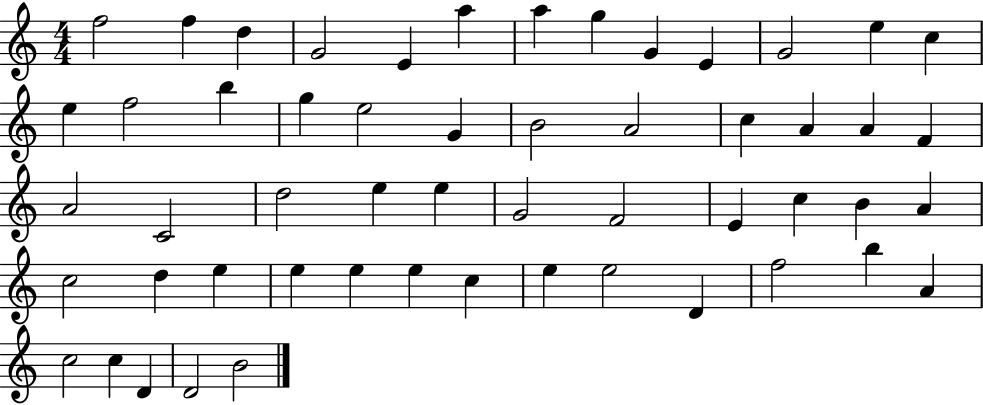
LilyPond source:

{
  \clef treble
  \numericTimeSignature
  \time 4/4
  \key c \major
  f''2 f''4 d''4 | g'2 e'4 a''4 | a''4 g''4 g'4 e'4 | g'2 e''4 c''4 | \break e''4 f''2 b''4 | g''4 e''2 g'4 | b'2 a'2 | c''4 a'4 a'4 f'4 | \break a'2 c'2 | d''2 e''4 e''4 | g'2 f'2 | e'4 c''4 b'4 a'4 | \break c''2 d''4 e''4 | e''4 e''4 e''4 c''4 | e''4 e''2 d'4 | f''2 b''4 a'4 | \break c''2 c''4 d'4 | d'2 b'2 | \bar "|."
}